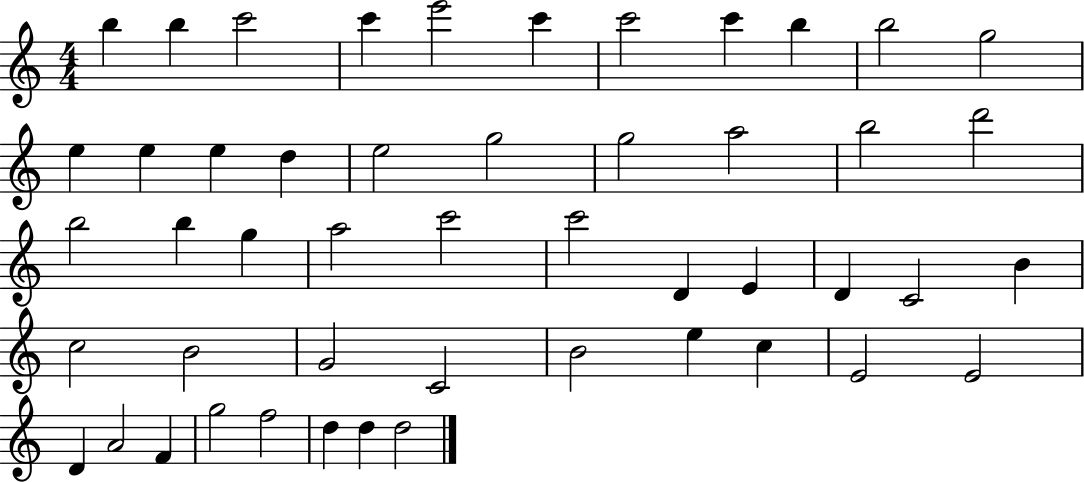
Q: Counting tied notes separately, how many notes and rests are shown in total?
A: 49